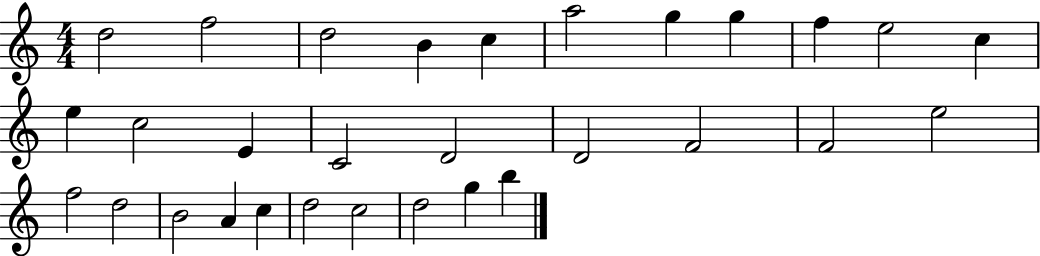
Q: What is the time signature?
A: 4/4